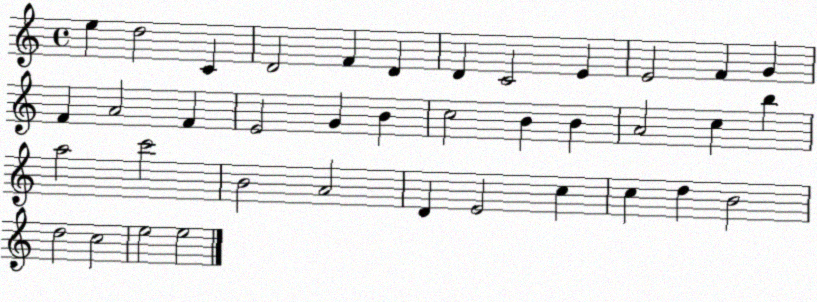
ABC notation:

X:1
T:
M:C
L:1/8
K:C
e2 d4 C2 | D4 F2 D2 | D2 C4 E2 | E4 F2 G2 |
F2 A4 F2 | E4 G2 B2 | c4 B2 B2 | A4 c2 b2 |
a4 c'4 | B4 A4 | D2 E4 c2 | c2 d2 B4 |
d4 c4 | e4 e4 |]